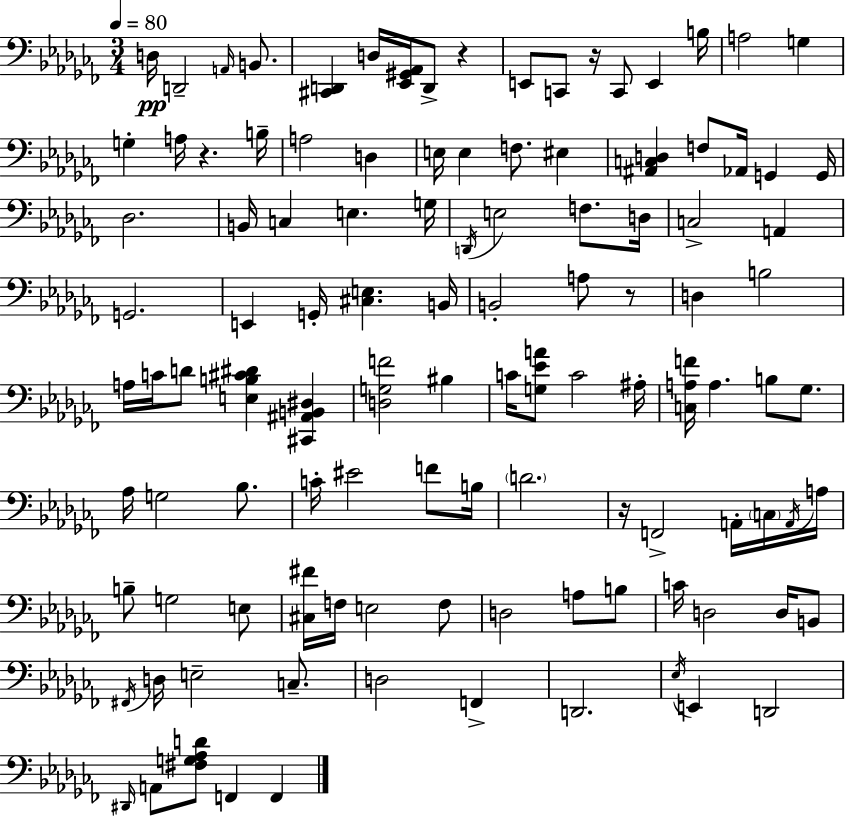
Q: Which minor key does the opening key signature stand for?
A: Ab minor